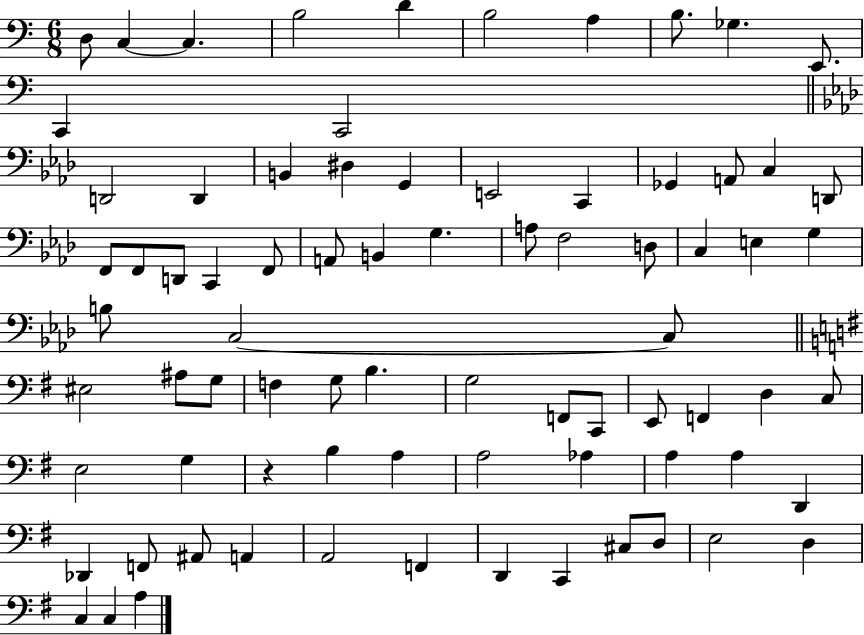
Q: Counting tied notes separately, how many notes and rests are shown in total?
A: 78